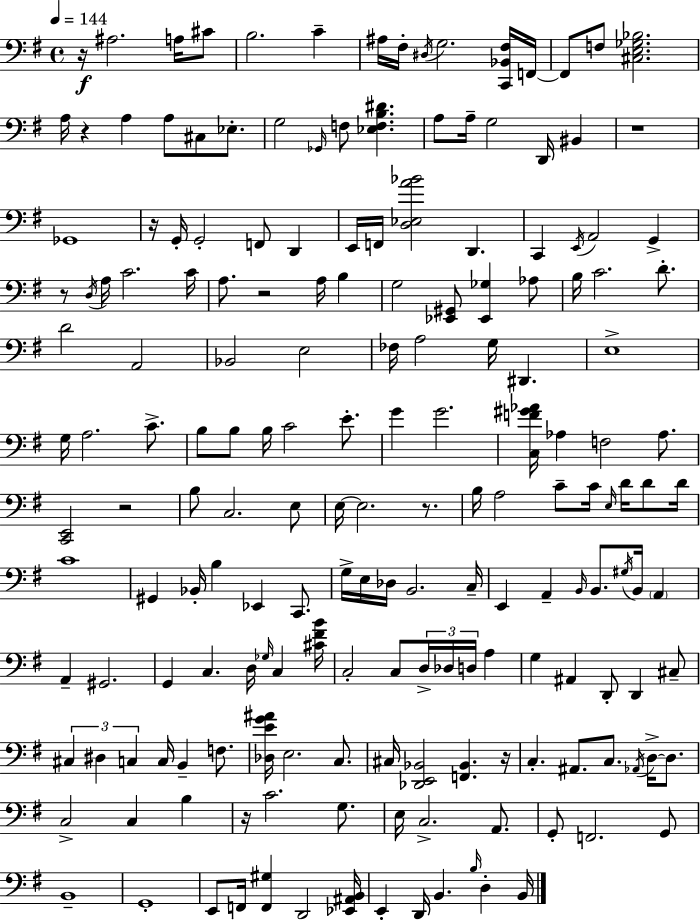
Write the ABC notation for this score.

X:1
T:
M:C
L:1/8
Q:1/4=144
K:G clef=bass
!f!z/2 ^A,6 =A,/2 ^C | B,6 !tenuto!C2 | ^A,/2 .F,/2 {/^D,/2} G,6 [C,,_B,,F,]/2 =F,,/2- | =F,, =F, [^C,E,_G,_B,]6 |
A,/2 z2 A,2 A, ^C, ._E,3/2 | G,4 {_G,,/2} =F, [_E,=F,B,^D]3 | A, !tenuto!A,/2 G,4 D,,/2 ^B,,2 | z8 |
_G,,8 | z/2 .G,,/2 .G,,4 =F,, D,,2 | E,,/2 =F,,/2 [D,_E,A_B]4 D,,3 | C,,2 {/E,,/2} A,,4 !accent!G,,2 |
z {/D,/2} A,/2 C6 C/2 | A,3/2 z4 A,/2 B,2 | G,4 [_E,,^G,,] [_E,,_G,]2 _A, | B,/2 C6 .D3/2 |
D4 A,,4 | _B,,4 E,4 | _F,/2 A,4 G,/2 ^D,,3 | !accent!E,8 |
G,/2 A,6 !accent!C3/2 | B, B, B,/2 C4 .E3/2 | G2 G6 | [C,=F^G_A]/2 _A,2 =F,4 _A,3/2 |
[C,,E,,]4 z4 | B, C,6 E, | E,/2- E,6 z3/2 | B,/2 A,4 !tenuto!C C/2 {E,/2} D/2 D D/2 |
C8 | ^G,,2 ._B,,/2 =B,2 _E,,2 C,,3/2 | !accent!G,/2 E,/2 _D,/2 B,,6 !tenuto!C,/2 | E,,2 !tenuto!A,,2 {B,,/2} B,,3/2 {/^G,/2} B,,/2 A,,2 |
!tenuto!A,,2 ^G,,6 | G,,2 C,3 D,/2 {_G,/2} C,2 [^CFB]/2 | .C,4 C, (3!accent!D,/2 _D,/2 =D,/2 A,2 | G,2 ^A,,2 .D,, D,,2 !tenuto!^C, |
(3^C,2 ^D,2 =C,2 =C,/2 !tenuto!B,,2 =F,3/2 | [_D,EG^A]/2 E,6 C,3/2 | ^C,/2 [_D,,E,,_B,,]4 [=F,,_B,,]3 z/2 | .C,3 ^A,,3/2 C,3/2 {/_A,,/2} !accent!D,/2- D,3/2 |
!accent!C,4 C,2 B,2 | z/2 C6 G,3/2 | E,/2 !accent!C,6 A,,3/2 | .G,, =F,,6 G,, |
!tenuto!B,,8 | .G,,8 | E,, =F,,/2 [=F,,^G,]2 D,,4 [_E,,^A,,B,,]/2 | .E,,2 D,,/2 B,,3 {B,/2} .D,2 B,,/2 |]